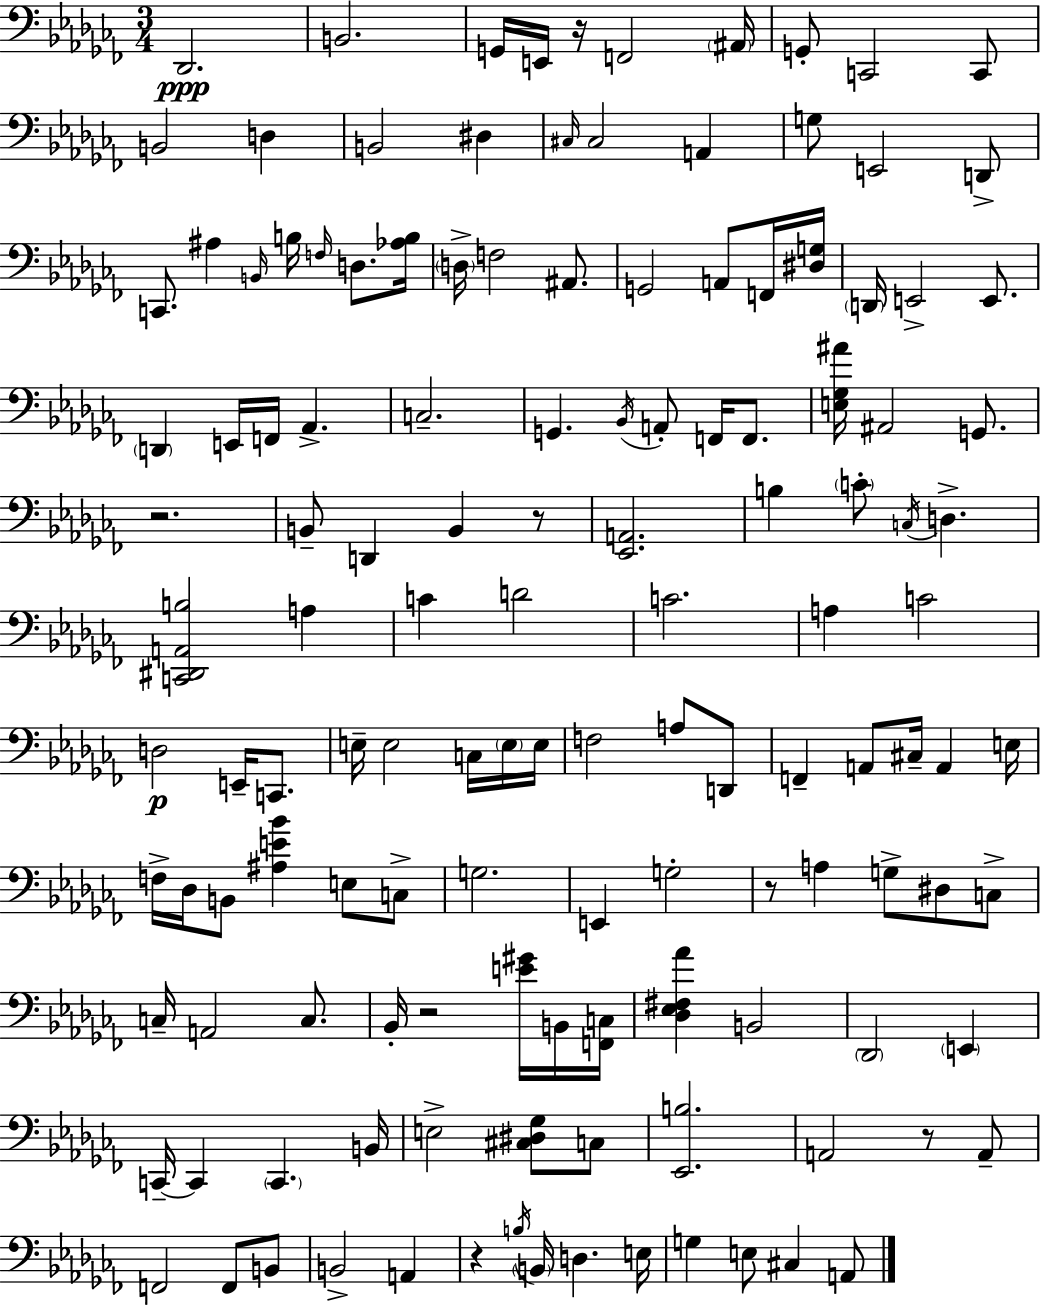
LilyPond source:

{
  \clef bass
  \numericTimeSignature
  \time 3/4
  \key aes \minor
  des,2.\ppp | b,2. | g,16 e,16 r16 f,2 \parenthesize ais,16 | g,8-. c,2 c,8 | \break b,2 d4 | b,2 dis4 | \grace { cis16 } cis2 a,4 | g8 e,2 d,8-> | \break c,8. ais4 \grace { b,16 } b16 \grace { f16 } d8. <aes b>16 | \parenthesize d16-> f2 ais,8. | g,2 a,8 f,16 <dis g>16 | \parenthesize d,16 e,2-> e,8. | \break \parenthesize d,4 e,16 f,16 aes,4.-> | c2.-- | g,4. \acciaccatura { bes,16 } a,8-. f,16 f,8. | <e ges ais'>16 ais,2 g,8. | \break r2. | b,8-- d,4 b,4 r8 | <ees, a,>2. | b4 \parenthesize c'8-. \acciaccatura { c16 } d4.-> | \break <c, dis, a, b>2 a4 | c'4 d'2 | c'2. | a4 c'2 | \break d2\p e,16-- c,8. | e16-- e2 c16 \parenthesize e16 e16 | f2 a8 d,8 | f,4-- a,8 cis16-- a,4 e16 | \break f16-> des16 b,8 <ais e' bes'>4 e8 c8-> | g2. | e,4 g2-. | r8 a4 g8-> dis8 c8-> | \break c16-- a,2 c8. | bes,16-. r2 <e' gis'>16 b,16 <f, c>16 | <des ees fis aes'>4 b,2 | \parenthesize des,2 \parenthesize e,4 | \break c,16--~ c,4 \parenthesize c,4. b,16 | e2-> <cis dis ges>8 c8 | <ees, b>2. | a,2 r8 a,8-- | \break f,2 f,8 b,8 | b,2-> a,4 | r4 \acciaccatura { b16 } \parenthesize b,16 d4. e16 | g4 e8 cis4 a,8 | \break \bar "|."
}